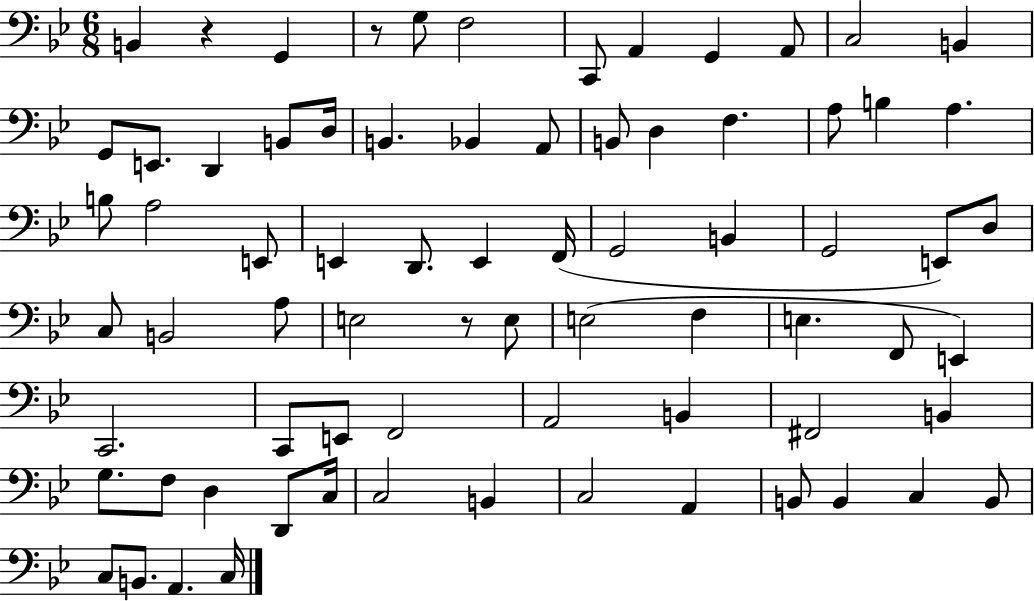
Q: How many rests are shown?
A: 3